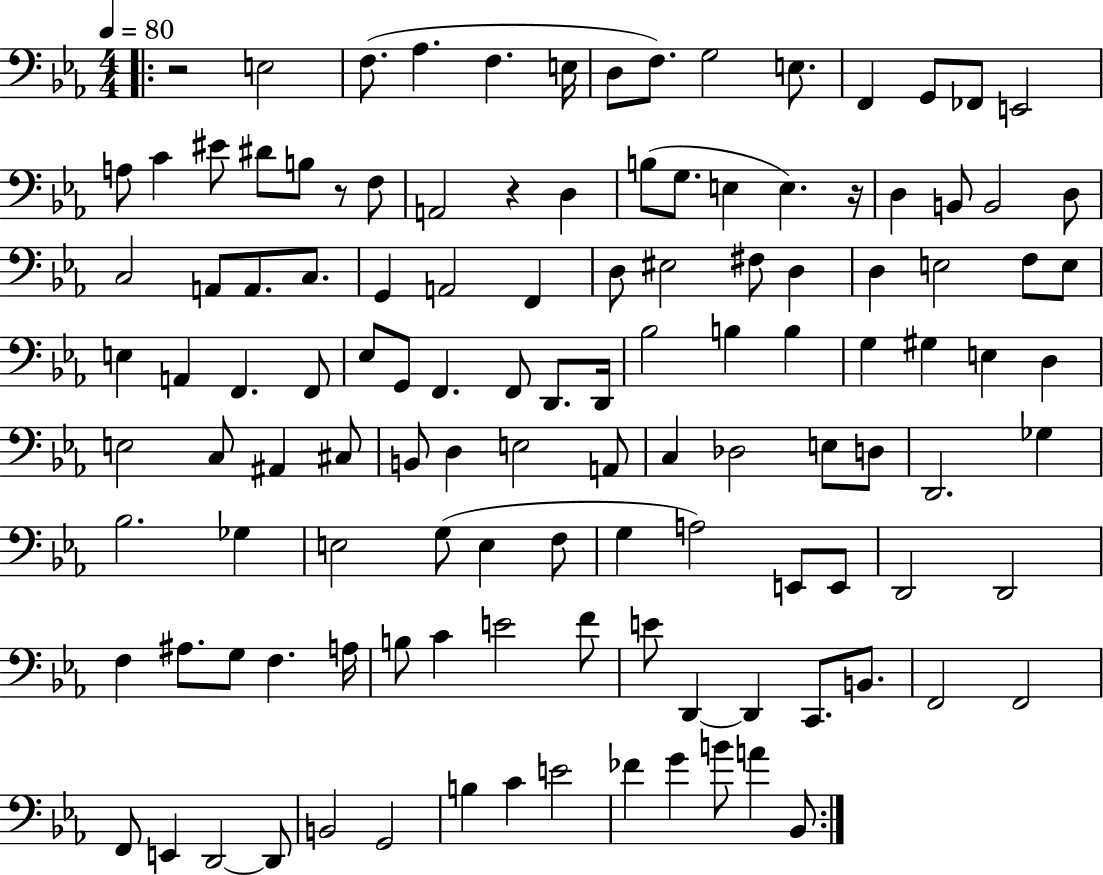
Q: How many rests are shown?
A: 4